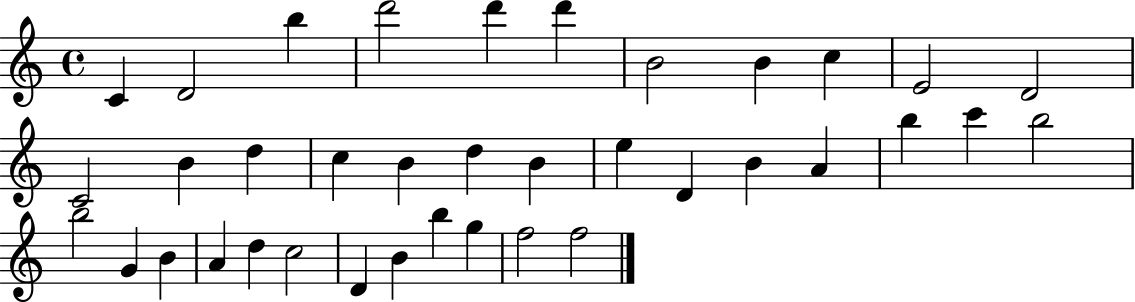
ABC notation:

X:1
T:
M:C
L:1/8
K:C
C2 D4 b2 | d'4 d'2 d'2 | B4 B2 c2 | E4 D4 |
C4 B2 d2 | c2 B2 d2 B2 | e2 D2 B2 A2 | b2 c'2 b4 |
b4 G2 B2 | A2 d2 c4 | D2 B2 b2 g2 | f4 f4 |]